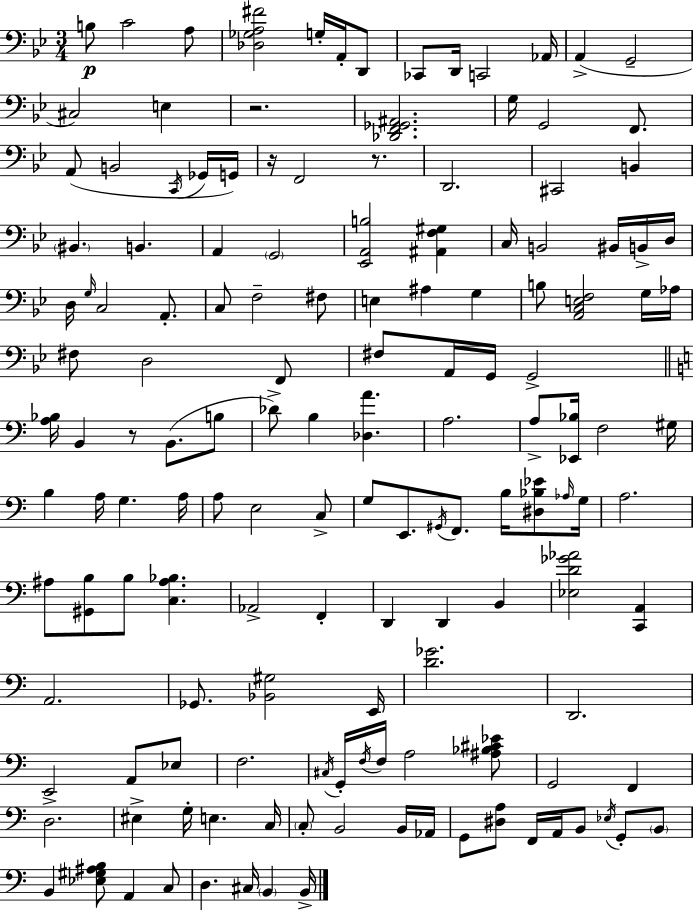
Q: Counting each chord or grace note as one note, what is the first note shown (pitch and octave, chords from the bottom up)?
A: B3